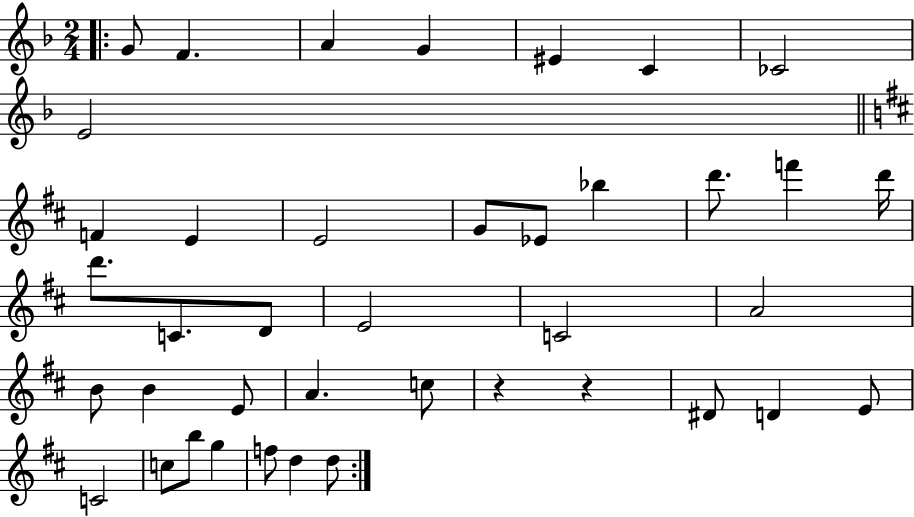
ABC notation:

X:1
T:
M:2/4
L:1/8
K:F
|: G F3 | A2 G2 | ^E2 C2 | _C4 |
E4 ||
K:D
=F2 E2 | E4 | G _E _b2 | d'3/2 =f'2 d'/2 |
d'3/2 =C3/2 D | E4 | =C4 | A4 |
B B2 E | A3 =c | z2 z2 | ^D =D2 E |
=C4 | =c b g2 | =f d2 d :|